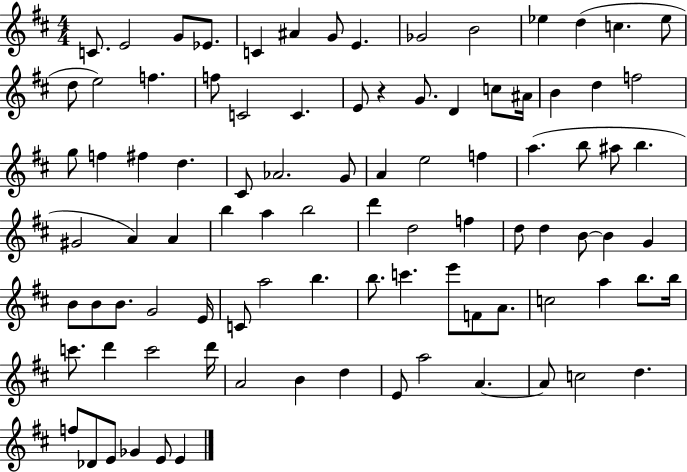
C4/e. E4/h G4/e Eb4/e. C4/q A#4/q G4/e E4/q. Gb4/h B4/h Eb5/q D5/q C5/q. Eb5/e D5/e E5/h F5/q. F5/e C4/h C4/q. E4/e R/q G4/e. D4/q C5/e A#4/s B4/q D5/q F5/h G5/e F5/q F#5/q D5/q. C#4/e Ab4/h. G4/e A4/q E5/h F5/q A5/q. B5/e A#5/e B5/q. G#4/h A4/q A4/q B5/q A5/q B5/h D6/q D5/h F5/q D5/e D5/q B4/e B4/q G4/q B4/e B4/e B4/e. G4/h E4/s C4/e A5/h B5/q. B5/e. C6/q. E6/e F4/e A4/e. C5/h A5/q B5/e. B5/s C6/e. D6/q C6/h D6/s A4/h B4/q D5/q E4/e A5/h A4/q. A4/e C5/h D5/q. F5/e Db4/e E4/e Gb4/q E4/e E4/q